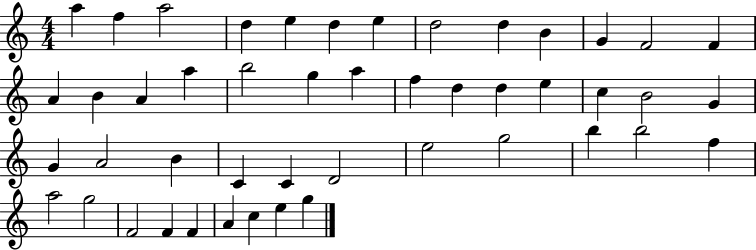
{
  \clef treble
  \numericTimeSignature
  \time 4/4
  \key c \major
  a''4 f''4 a''2 | d''4 e''4 d''4 e''4 | d''2 d''4 b'4 | g'4 f'2 f'4 | \break a'4 b'4 a'4 a''4 | b''2 g''4 a''4 | f''4 d''4 d''4 e''4 | c''4 b'2 g'4 | \break g'4 a'2 b'4 | c'4 c'4 d'2 | e''2 g''2 | b''4 b''2 f''4 | \break a''2 g''2 | f'2 f'4 f'4 | a'4 c''4 e''4 g''4 | \bar "|."
}